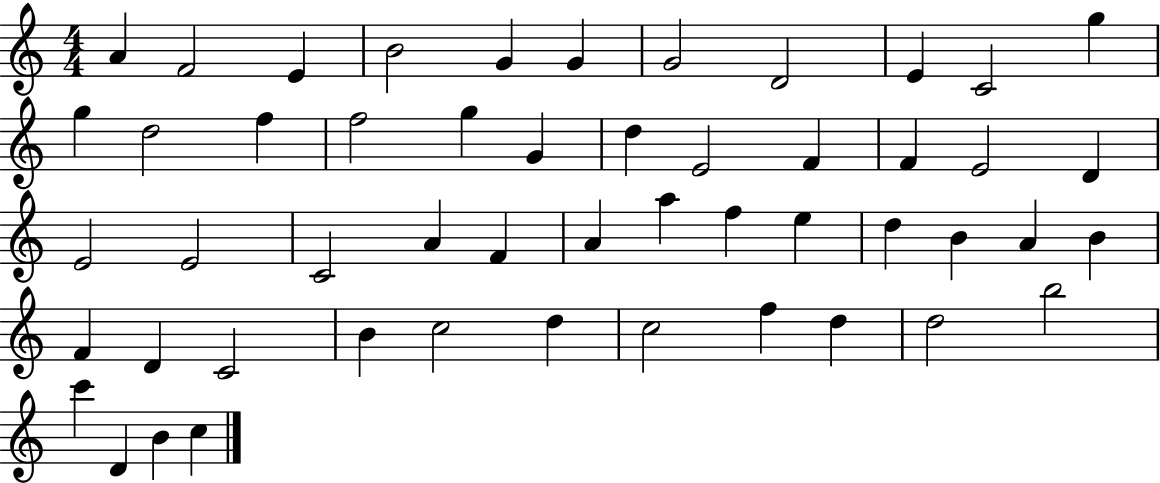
{
  \clef treble
  \numericTimeSignature
  \time 4/4
  \key c \major
  a'4 f'2 e'4 | b'2 g'4 g'4 | g'2 d'2 | e'4 c'2 g''4 | \break g''4 d''2 f''4 | f''2 g''4 g'4 | d''4 e'2 f'4 | f'4 e'2 d'4 | \break e'2 e'2 | c'2 a'4 f'4 | a'4 a''4 f''4 e''4 | d''4 b'4 a'4 b'4 | \break f'4 d'4 c'2 | b'4 c''2 d''4 | c''2 f''4 d''4 | d''2 b''2 | \break c'''4 d'4 b'4 c''4 | \bar "|."
}